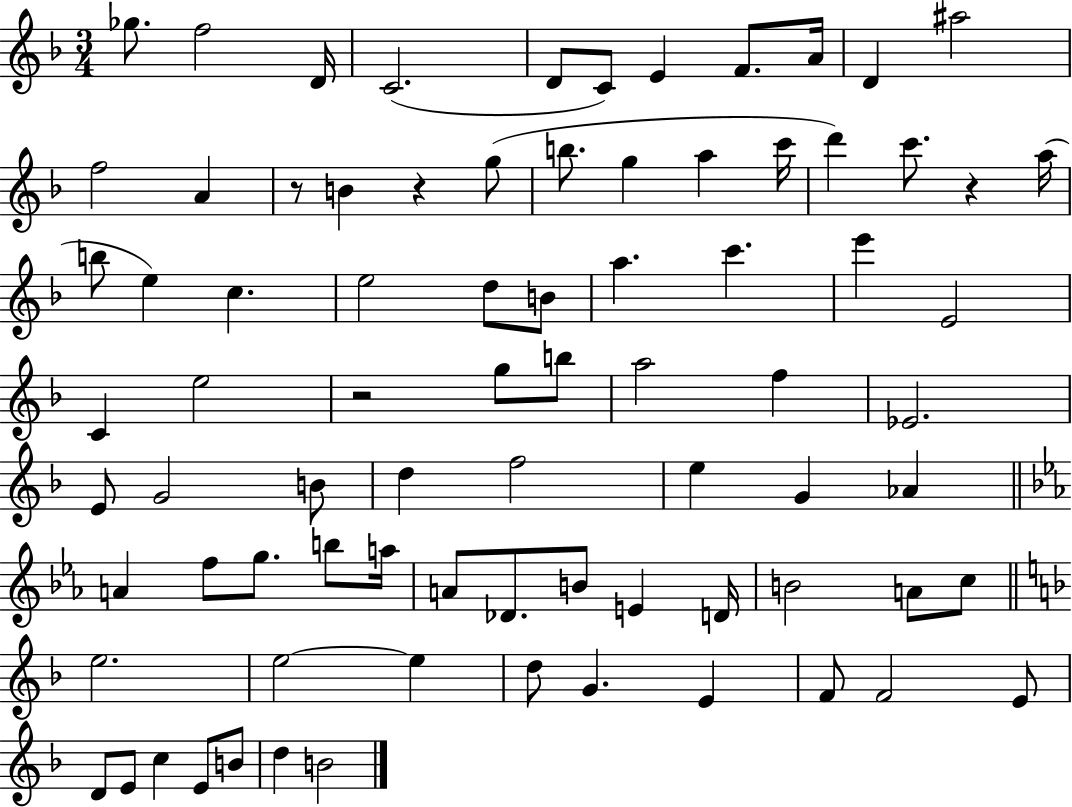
Gb5/e. F5/h D4/s C4/h. D4/e C4/e E4/q F4/e. A4/s D4/q A#5/h F5/h A4/q R/e B4/q R/q G5/e B5/e. G5/q A5/q C6/s D6/q C6/e. R/q A5/s B5/e E5/q C5/q. E5/h D5/e B4/e A5/q. C6/q. E6/q E4/h C4/q E5/h R/h G5/e B5/e A5/h F5/q Eb4/h. E4/e G4/h B4/e D5/q F5/h E5/q G4/q Ab4/q A4/q F5/e G5/e. B5/e A5/s A4/e Db4/e. B4/e E4/q D4/s B4/h A4/e C5/e E5/h. E5/h E5/q D5/e G4/q. E4/q F4/e F4/h E4/e D4/e E4/e C5/q E4/e B4/e D5/q B4/h